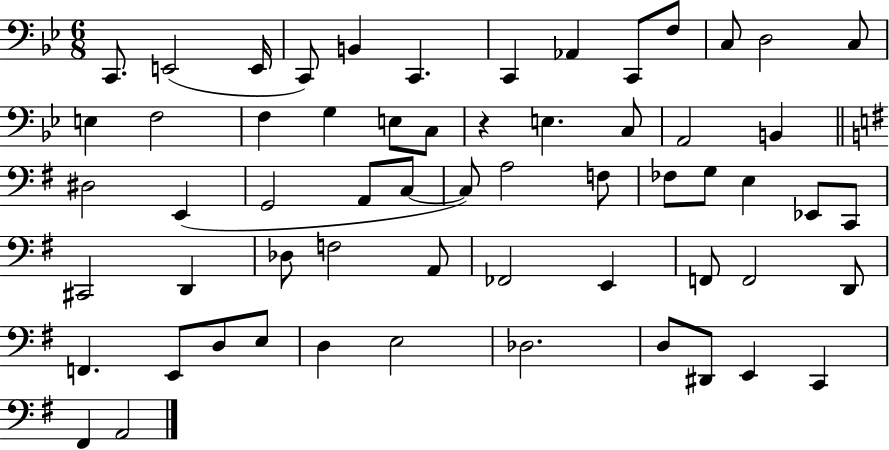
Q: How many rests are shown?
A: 1